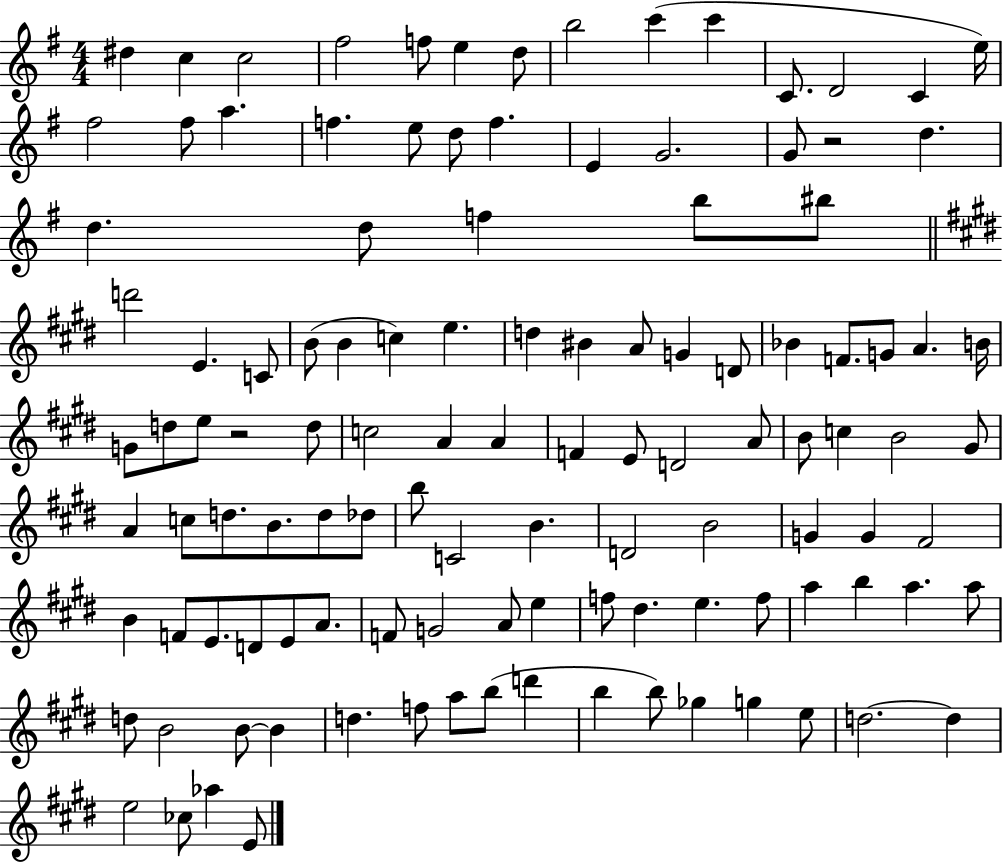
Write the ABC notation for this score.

X:1
T:
M:4/4
L:1/8
K:G
^d2 c2 c4 | f4 =f e2 d | b4 (c'2 c'2 | C3/2 D4 C2 e/2) |
f4 f a3 | =f3 e d =f3 | E2 G6 | G z4 d3 |
d3 d =f2 b ^b ||
K:E
=d'4 E3 =C | (B B2 =c2) e3 | =d2 ^B2 A =G2 =D | _B2 =F3/2 =G A3 =B/2 |
=G =d e z4 =d | =c4 A2 A2 | =F2 E =D4 A | B =c2 B4 G |
A2 =c =d3/2 B3/2 =d _d | b =C4 B3 | =D4 B4 | =G2 =G2 F4 |
B2 =F E3/2 =D E A3/2 | =F =G4 A e2 | =f d3 e3 =f | a2 b2 a3 a |
=d B4 B- B2 | =d3 =f a (b =d'2 | b2 b) _g2 =g2 e | =d6- =d2 |
e4 _c _a2 E |]